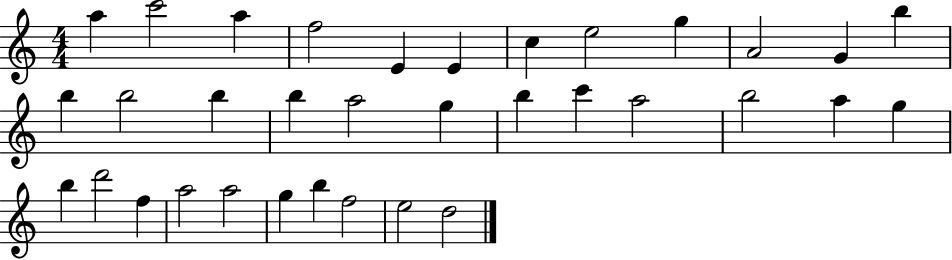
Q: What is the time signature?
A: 4/4